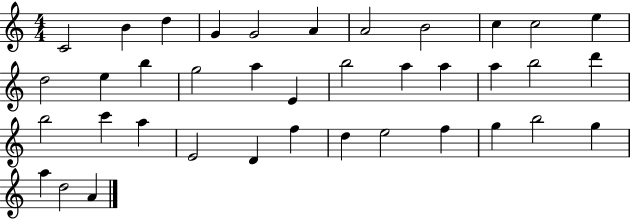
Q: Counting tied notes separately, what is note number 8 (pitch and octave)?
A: B4